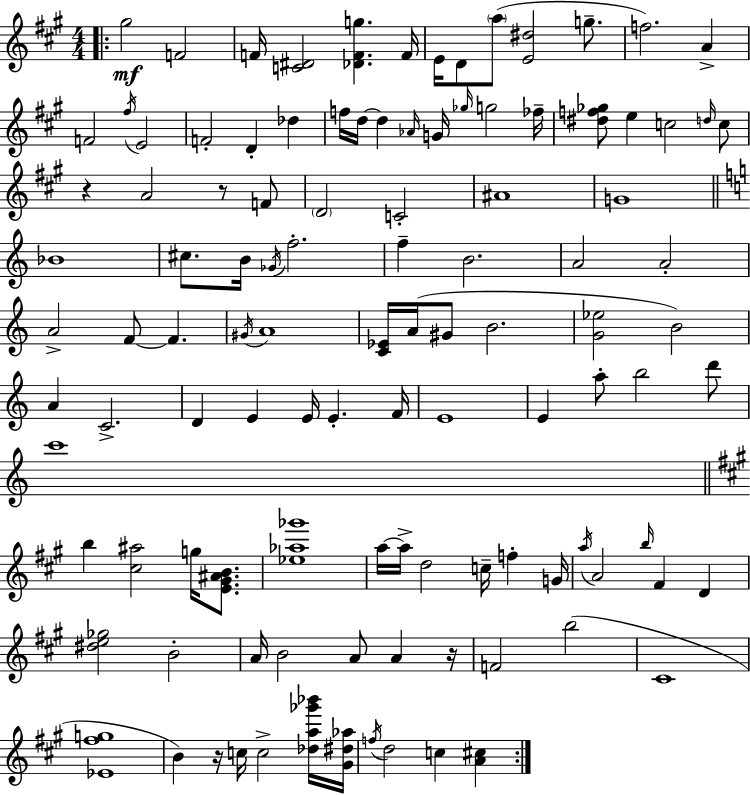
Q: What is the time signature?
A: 4/4